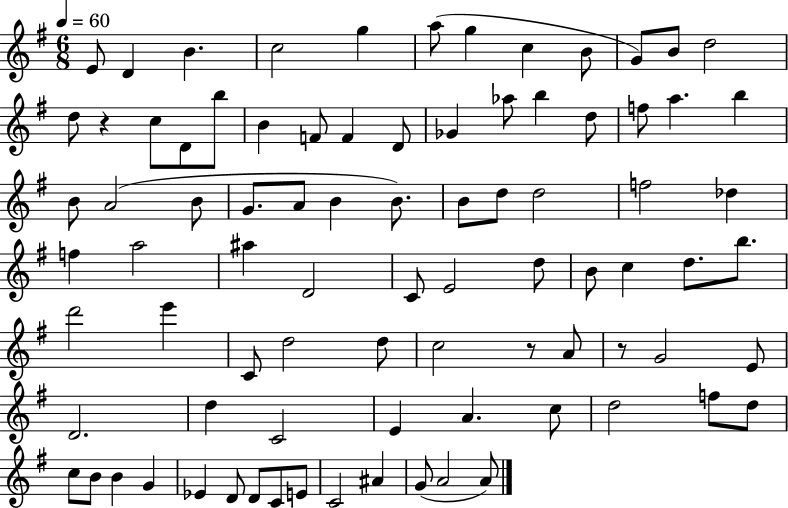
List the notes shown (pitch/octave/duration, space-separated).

E4/e D4/q B4/q. C5/h G5/q A5/e G5/q C5/q B4/e G4/e B4/e D5/h D5/e R/q C5/e D4/e B5/e B4/q F4/e F4/q D4/e Gb4/q Ab5/e B5/q D5/e F5/e A5/q. B5/q B4/e A4/h B4/e G4/e. A4/e B4/q B4/e. B4/e D5/e D5/h F5/h Db5/q F5/q A5/h A#5/q D4/h C4/e E4/h D5/e B4/e C5/q D5/e. B5/e. D6/h E6/q C4/e D5/h D5/e C5/h R/e A4/e R/e G4/h E4/e D4/h. D5/q C4/h E4/q A4/q. C5/e D5/h F5/e D5/e C5/e B4/e B4/q G4/q Eb4/q D4/e D4/e C4/e E4/e C4/h A#4/q G4/e A4/h A4/e